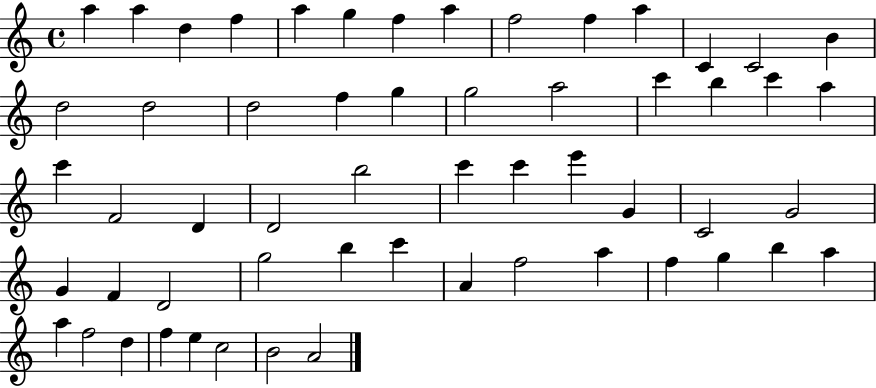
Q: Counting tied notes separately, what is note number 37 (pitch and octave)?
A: G4